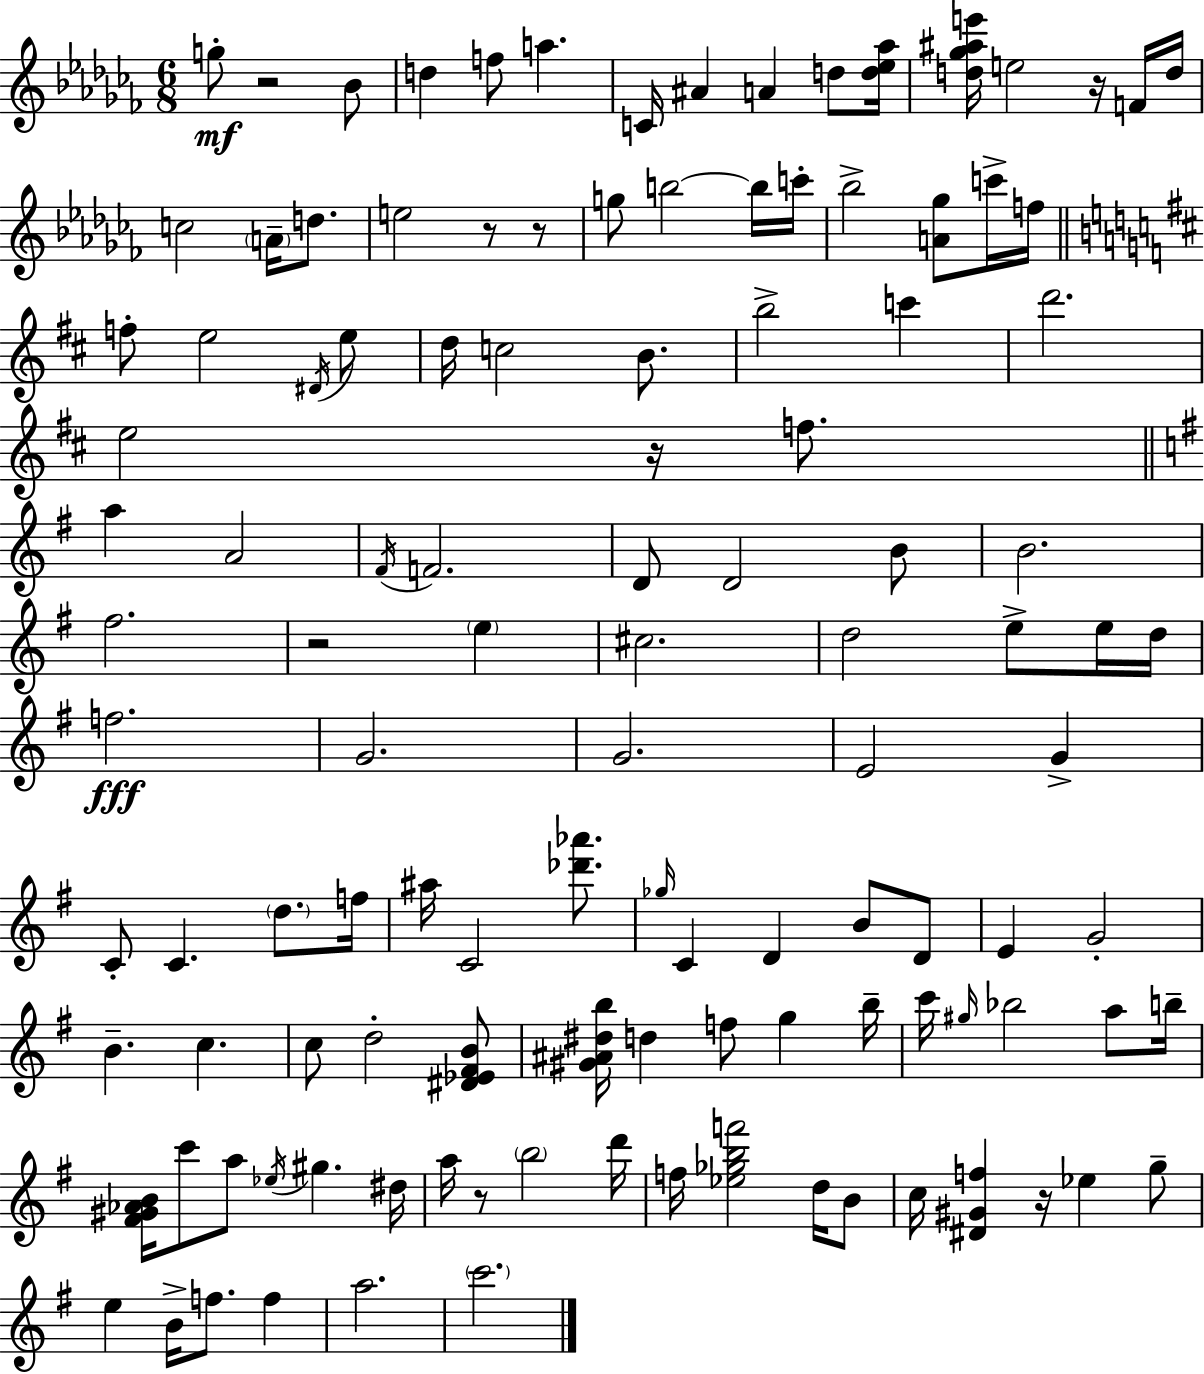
G5/e R/h Bb4/e D5/q F5/e A5/q. C4/s A#4/q A4/q D5/e [D5,Eb5,Ab5]/s [D5,Gb5,A#5,E6]/s E5/h R/s F4/s D5/s C5/h A4/s D5/e. E5/h R/e R/e G5/e B5/h B5/s C6/s Bb5/h [A4,Gb5]/e C6/s F5/s F5/e E5/h {D#4/s} E5/e D5/s C5/h B4/e. B5/h C6/q D6/h. E5/h R/s F5/e. A5/q A4/h {F#4/s} F4/h. D4/e D4/h B4/e B4/h. F#5/h. R/h E5/q C#5/h. D5/h E5/e E5/s D5/s F5/h. G4/h. G4/h. E4/h G4/q C4/e C4/q. D5/e. F5/s A#5/s C4/h [Db6,Ab6]/e. {Gb5/s} C4/q D4/q B4/e D4/e E4/q G4/h B4/q. C5/q. C5/e D5/h [D#4,Eb4,F#4,B4]/e [G#4,A#4,D#5,B5]/s D5/q F5/e G5/q B5/s C6/s {G#5/s} Bb5/h A5/e B5/s [F#4,G#4,Ab4,B4]/s C6/e A5/e {Eb5/s} G#5/q. D#5/s A5/s R/e B5/h D6/s F5/s [Eb5,Gb5,B5,F6]/h D5/s B4/e C5/s [D#4,G#4,F5]/q R/s Eb5/q G5/e E5/q B4/s F5/e. F5/q A5/h. C6/h.